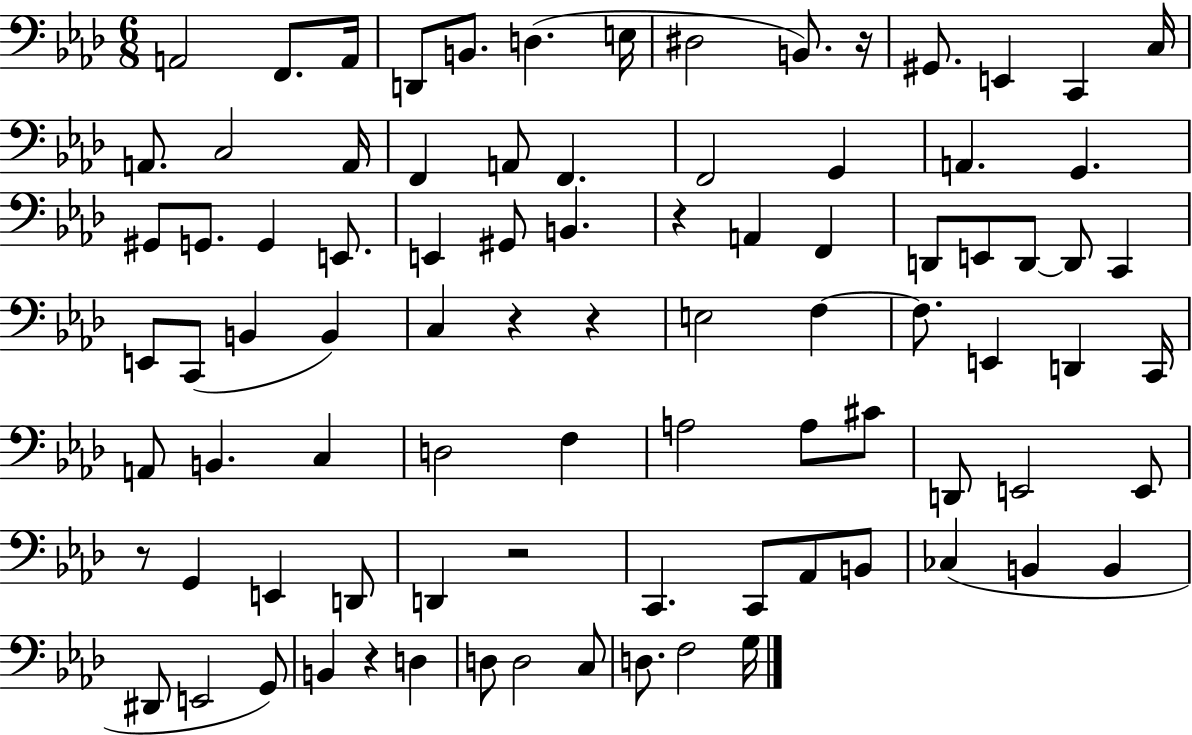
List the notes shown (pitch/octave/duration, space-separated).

A2/h F2/e. A2/s D2/e B2/e. D3/q. E3/s D#3/h B2/e. R/s G#2/e. E2/q C2/q C3/s A2/e. C3/h A2/s F2/q A2/e F2/q. F2/h G2/q A2/q. G2/q. G#2/e G2/e. G2/q E2/e. E2/q G#2/e B2/q. R/q A2/q F2/q D2/e E2/e D2/e D2/e C2/q E2/e C2/e B2/q B2/q C3/q R/q R/q E3/h F3/q F3/e. E2/q D2/q C2/s A2/e B2/q. C3/q D3/h F3/q A3/h A3/e C#4/e D2/e E2/h E2/e R/e G2/q E2/q D2/e D2/q R/h C2/q. C2/e Ab2/e B2/e Cb3/q B2/q B2/q D#2/e E2/h G2/e B2/q R/q D3/q D3/e D3/h C3/e D3/e. F3/h G3/s